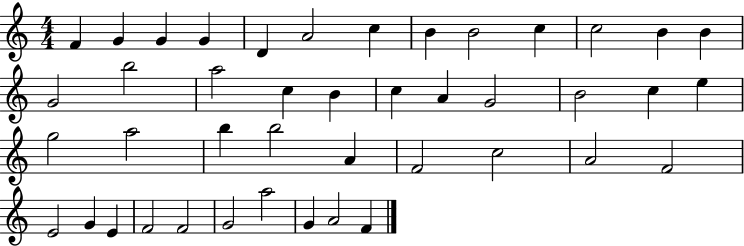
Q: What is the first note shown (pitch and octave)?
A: F4